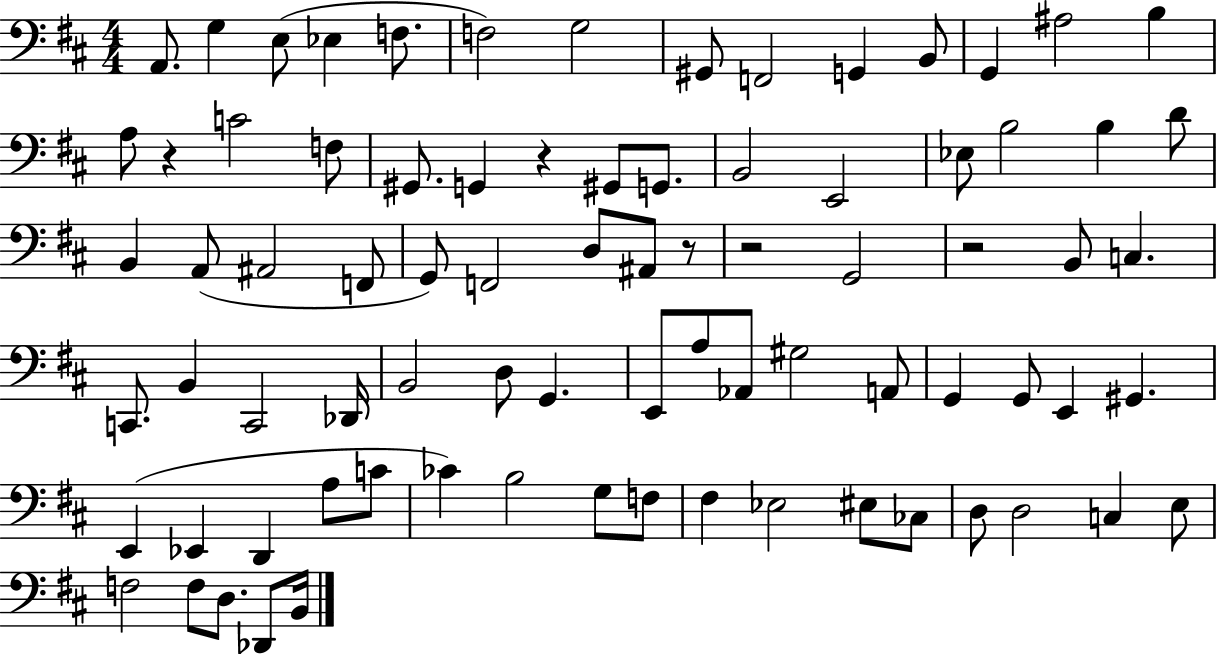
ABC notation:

X:1
T:
M:4/4
L:1/8
K:D clef=bass
A,,3/2 G,2 (E, _E,2 =F,3/2 | =F,4) G,4 | ^G,, =F,,4 =G,,2 B,, | G,,2 ^A,4 B,2 |
A, z2 =C4 =F, | ^G,,3/2 =G,,2 z2 ^G,, =G,,3/2 | B,,4 E,,4 | _E, B,4 B,2 D |
B,,2 (A,, ^A,,4 =F,, | G,,) =F,,4 D, ^A,, z | z4 G,,4 | z4 B,, =C,3 |
=C,,3/2 B,,2 =C,,4 _D,,/2 | B,,4 D, G,,3 | E,, A, _A,, ^G,4 =A,, | G,,2 G,, E,,2 ^G,,3 |
(E,,2 _E,,2 D,,2 A, =C | _C2) B,4 G, =F, | F,2 _E,4 ^E, _C, | D, D,4 =C,2 E, |
=F,4 =F, D,3/2 _D,, B,,/2 |]